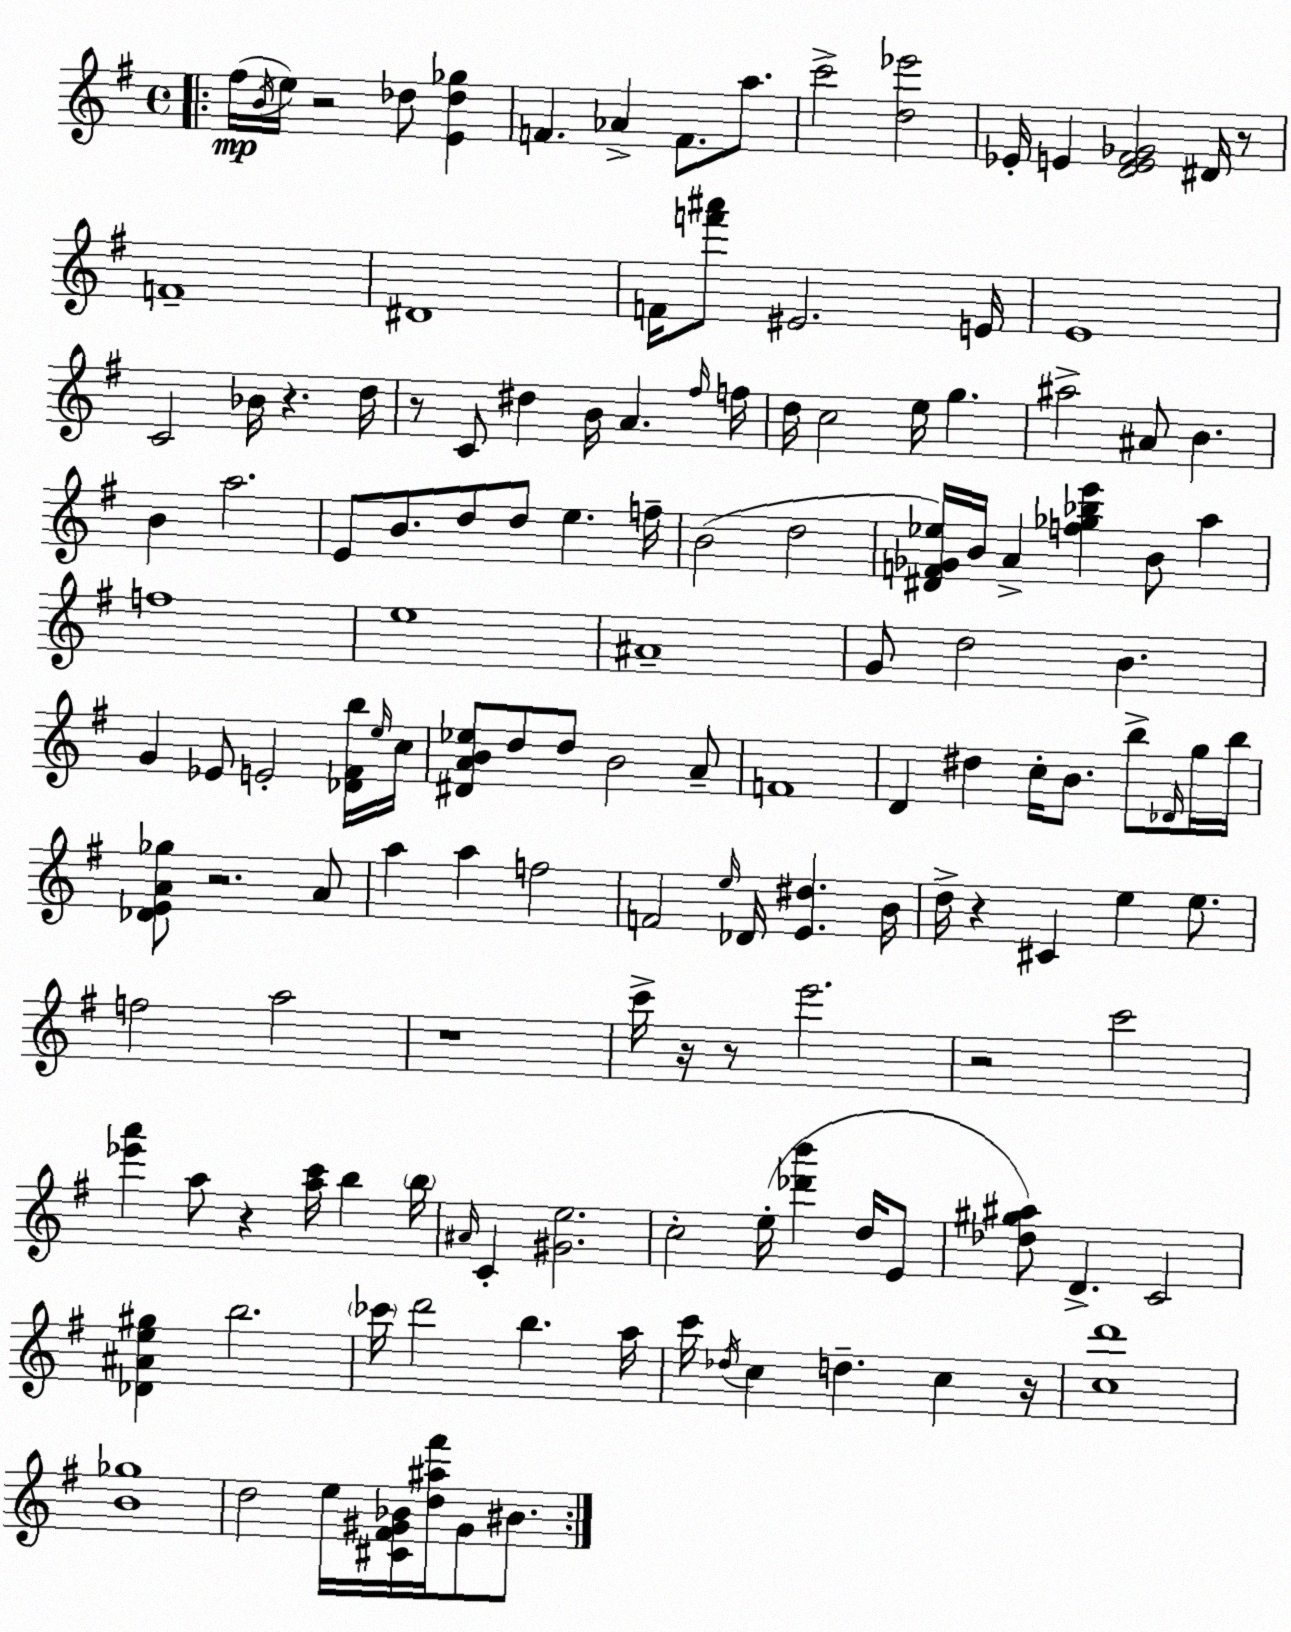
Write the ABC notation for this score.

X:1
T:
M:C
L:1/8
K:Em
|: (!mp!f/2 {/B/2} e/2) z4 _d [E_d_g]2 | =F3 !accent!_A2 =F3/2 =a3/2 | !accent!c'4 [d_e']4 | ._E/2 =E2 [D=EF_G]4 ^D/2 z |
!tenuto!=F8 | ^D8 | =F/2 [=f'^a'] ^E6 =E/2 | E8 |
C4 _B/2 z3 d/2 | z C ^d2 B/2 A3 {f/2} =f/2 | d/2 c4 e/2 g3 | !accent!^a4 ^A B3 |
B2 a6 | E B3/2 d d e3 !tenuto!=f/2 | (B4 d4 | [^D=F_G_e]/2) B/2 !accent!A2 [=f_g_b=e']2 =B a2 |
=f8 | e8 | !tenuto!^A8 | G d4 B3 |
G2 _E .=E4 [_DFb]/2 {=e/2} c/2 | [^DAB_e] =d =d B4 !tenuto!A | =F8 | D2 ^d2 .c/2 B3/2 !accent!b {_D/2} g/2 b/2 |
[_DEA_g] z6 A | a2 a2 =f4 | =F4 {e/2} _D/2 [E^d]3 B/2 | !accent!d/2 z2 ^C2 e2 e3/2 |
=f4 a4 | z8 | !accent!c'/2 z/2 z e'6 | z4 c'4 |
[_e'a']2 a z2 [ac']/2 b2 b/2 | {^A/2} .C2 [^Ge]6 | .c4 (.e/2 [_d'b']2 =d/2 E | [_d^g^a]) !accent!=D3 C4 |
[_D^Ae^g]2 b6 | _c'/2 d'4 b3 a/2 | c'/2 {/_d/2} c2 !tenuto!=d3 c2 z/2 | [cd']8 |
[B_g]8 | d4 e/2 [^CF^G_B]/2 [d^af']/2 ^G ^B3/2 :|